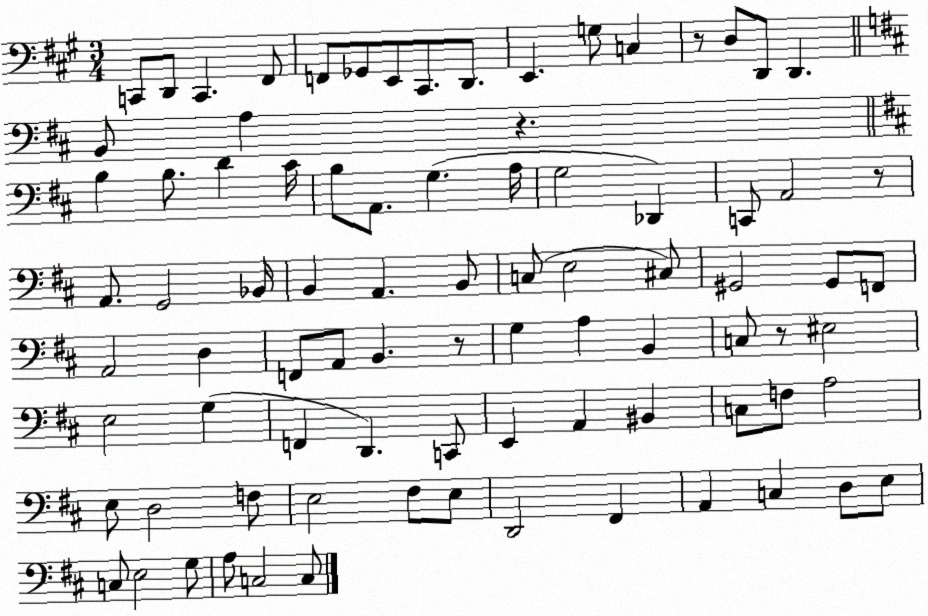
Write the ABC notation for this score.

X:1
T:
M:3/4
L:1/8
K:A clef=bass
=C,, D,, =C,,3 F,, | =F,, _G,, E,, C,,3/2 D,,3/2 | E,,3 =G, =C,2 | z D, D,, D,,3 ||
K:D clef=bass
B,, A,2 z3 ||
K:Bm clef=bass
B,2 B,3/2 D2 C/2 | B, A,,3/2 (G,3 A,/2 | G,4 _D,,2) | =C,, A,,4 z |
A,,3/2 G,,4 _B,,/2 | B,,2 A,,3 B,, | (=C, E,4 ^C,) | ^G,,4 ^G,, =F,, |
A,,4 D,2 | =F,, A,, B,,3 z | G,2 A,2 B,,2 | =C, z ^E,4 |
E,4 (G,2 | =F,,2 D,,3) =C,, | E,,2 A,,2 ^B,,2 | =C, =F, A,4 |
E, D,4 =F, | E,4 F, E, | D,,4 F,,2 | A,,2 =C,2 D, E, |
=C, E,4 G, | A, =C,4 =C, |]